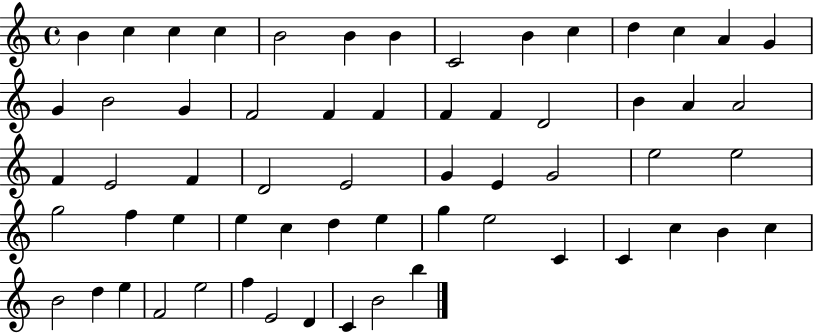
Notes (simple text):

B4/q C5/q C5/q C5/q B4/h B4/q B4/q C4/h B4/q C5/q D5/q C5/q A4/q G4/q G4/q B4/h G4/q F4/h F4/q F4/q F4/q F4/q D4/h B4/q A4/q A4/h F4/q E4/h F4/q D4/h E4/h G4/q E4/q G4/h E5/h E5/h G5/h F5/q E5/q E5/q C5/q D5/q E5/q G5/q E5/h C4/q C4/q C5/q B4/q C5/q B4/h D5/q E5/q F4/h E5/h F5/q E4/h D4/q C4/q B4/h B5/q